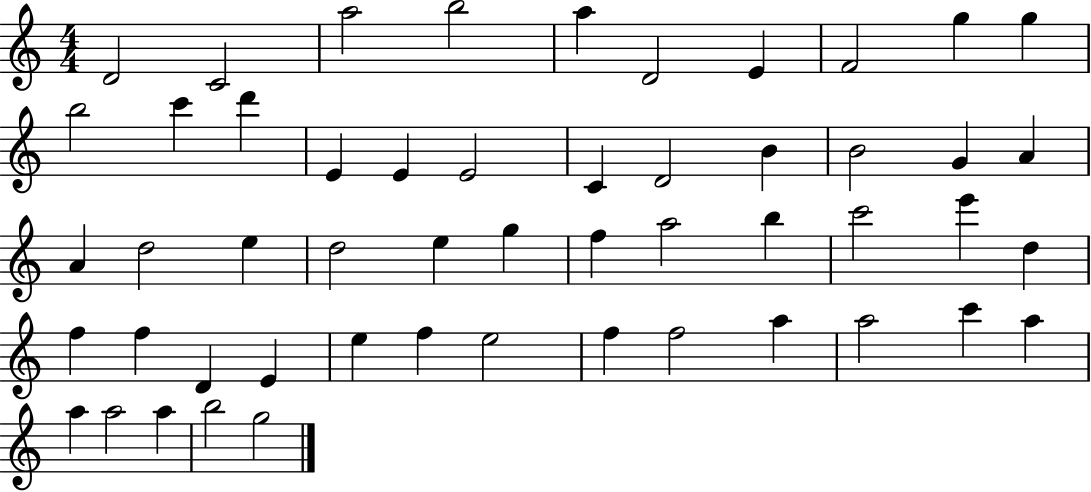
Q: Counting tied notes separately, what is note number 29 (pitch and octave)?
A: F5